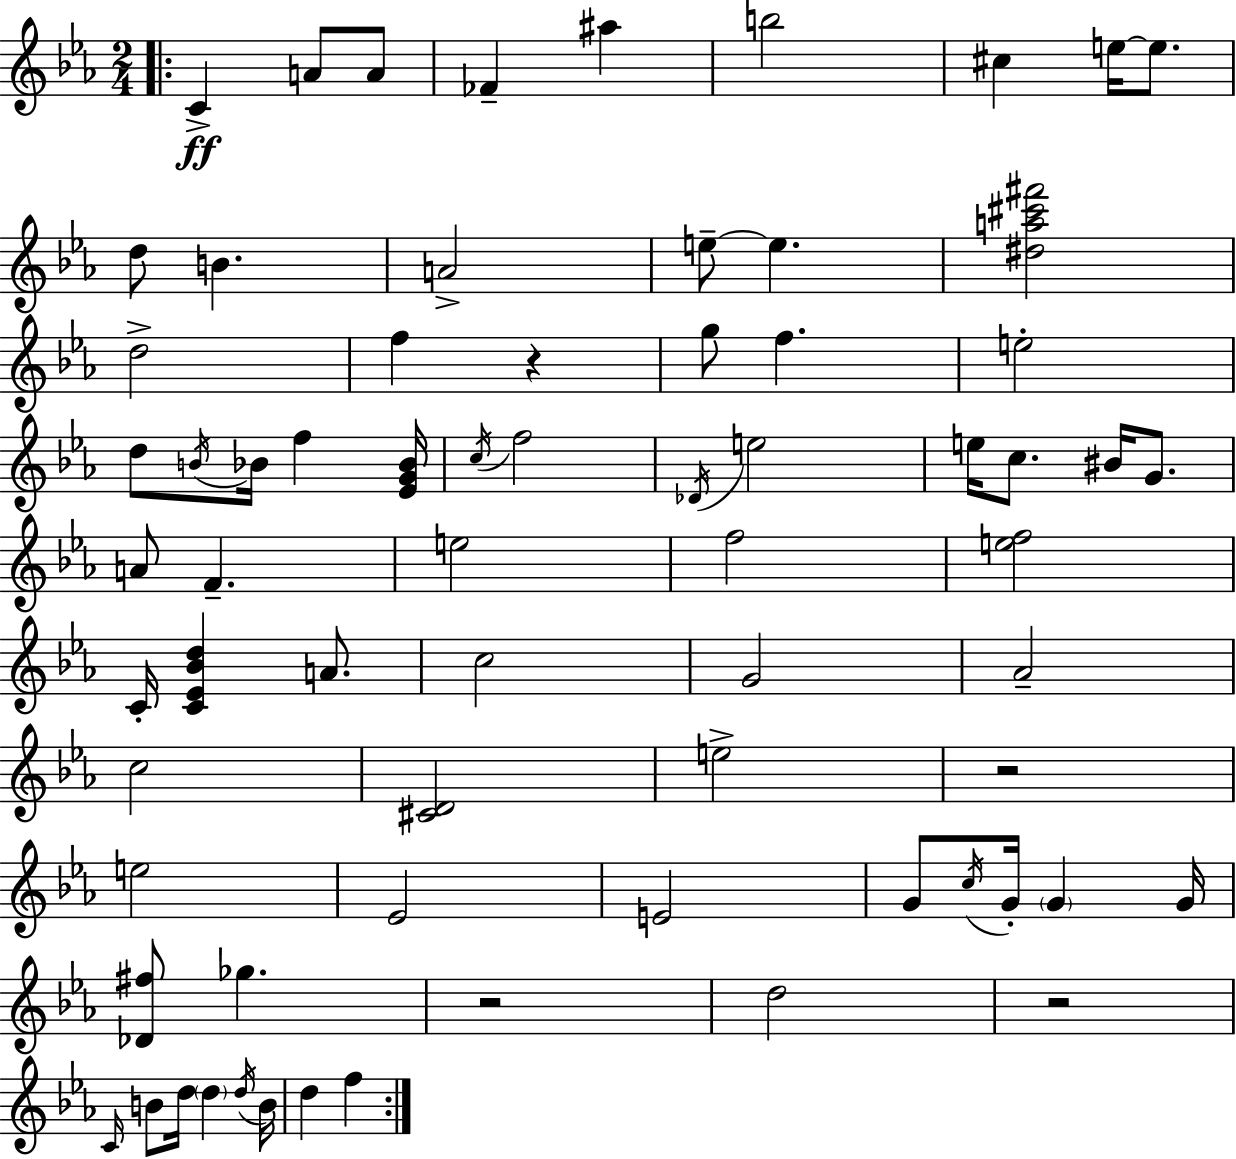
{
  \clef treble
  \numericTimeSignature
  \time 2/4
  \key ees \major
  \repeat volta 2 { \bar ".|:" c'4->\ff a'8 a'8 | fes'4-- ais''4 | b''2 | cis''4 e''16~ e''8. | \break d''8 b'4. | a'2-> | e''8--~ e''4. | <dis'' a'' cis''' fis'''>2 | \break d''2-> | f''4 r4 | g''8 f''4. | e''2-. | \break d''8 \acciaccatura { b'16 } bes'16 f''4 <ees' g' bes'>16 | \acciaccatura { c''16 } f''2 | \acciaccatura { des'16 } e''2 | e''16 c''8. bis'16 g'8. | \break a'8 f'4.-- | e''2 | f''2 | <e'' f''>2 | \break c'16-. <c' ees' bes' d''>4 a'8. | c''2 | g'2 | aes'2-- | \break c''2 | <cis' d'>2 | e''2-> | r2 | \break e''2 | ees'2 | e'2 | g'8 \acciaccatura { c''16 } g'16-. \parenthesize g'4 g'16 | \break <des' fis''>8 ges''4. | r2 | d''2 | r2 | \break \grace { c'16 } b'8 d''16 \parenthesize d''4 \acciaccatura { d''16 } b'16 | d''4 f''4 | }
}